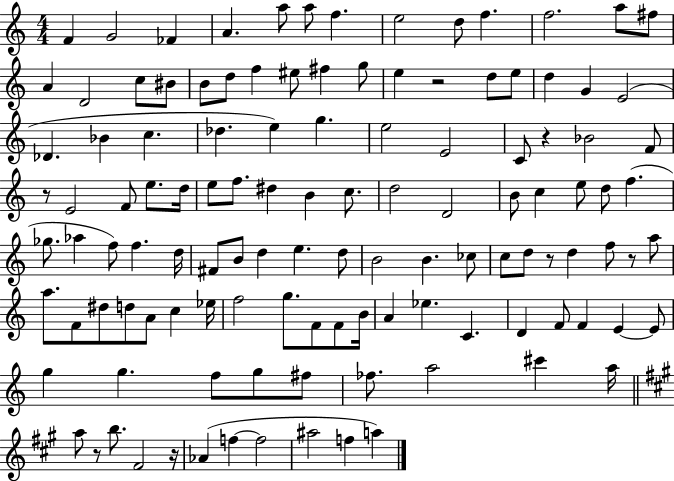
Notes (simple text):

F4/q G4/h Fb4/q A4/q. A5/e A5/e F5/q. E5/h D5/e F5/q. F5/h. A5/e F#5/e A4/q D4/h C5/e B#4/e B4/e D5/e F5/q E#5/e F#5/q G5/e E5/q R/h D5/e E5/e D5/q G4/q E4/h Db4/q. Bb4/q C5/q. Db5/q. E5/q G5/q. E5/h E4/h C4/e R/q Bb4/h F4/e R/e E4/h F4/e E5/e. D5/s E5/e F5/e. D#5/q B4/q C5/e. D5/h D4/h B4/e C5/q E5/e D5/e F5/q. Gb5/e. Ab5/q F5/e F5/q. D5/s F#4/e B4/e D5/q E5/q. D5/e B4/h B4/q. Cb5/e C5/e D5/e R/e D5/q F5/e R/e A5/e A5/e. F4/e D#5/e D5/e A4/e C5/q Eb5/s F5/h G5/e. F4/e F4/e B4/s A4/q Eb5/q. C4/q. D4/q F4/e F4/q E4/q E4/e G5/q G5/q. F5/e G5/e F#5/e Fb5/e. A5/h C#6/q A5/s A5/e R/e B5/e. F#4/h R/s Ab4/q F5/q F5/h A#5/h F5/q A5/q